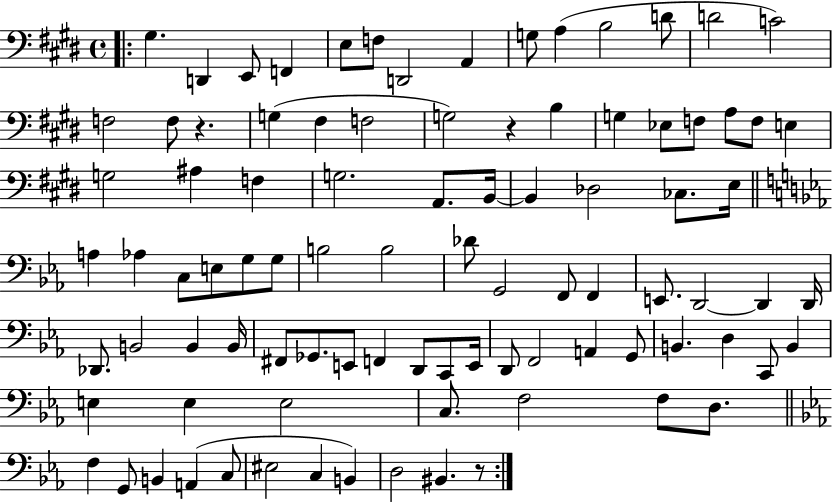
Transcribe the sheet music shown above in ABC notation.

X:1
T:
M:C
L:1/8
K:E clef=bass
|: G,3 =D,,2 E,, =F,,2 | E, =F, =D,,4 A,,2 | =G, (A,2 B,4 =D | =D4 =C4) |
=F,4 =F, z3 | (=G,2 F,2 =F,4 | =G,4) z2 B,2 | =G,2 _E, =F, A, =F, =E,2 |
=G,4 ^A,2 =F,2 | =G,6 A,,3/2 B,,/2- | B,,2 _D,4 _C,3/2 E,/2 ||
K:Eb clef=bass
=A,2 _A,2 C, =E, G, G, | =B,4 =B,4 | _D G,,4 F,, F,,2 | =E,,3/2 D,,4- D,,2 D,,/2 |
_D,,3/2 =B,,4 =B,,2 =B,,/2 | ^F,, _G,,3/2 =E,, =F,,2 D,, C,, =E,,/2 | D,, F,,4 =A,,2 G,, | =B,,3 D,2 C,, =B,,2 |
=E,2 =E,2 =E,4 | C,3/2 F,4 F, D,3/2 ||
K:Eb clef=bass
F,2 G,, =B,,2 (=A,,2 C, | ^E,4 C,2 =B,,2) | D,4 ^B,,3 z :|